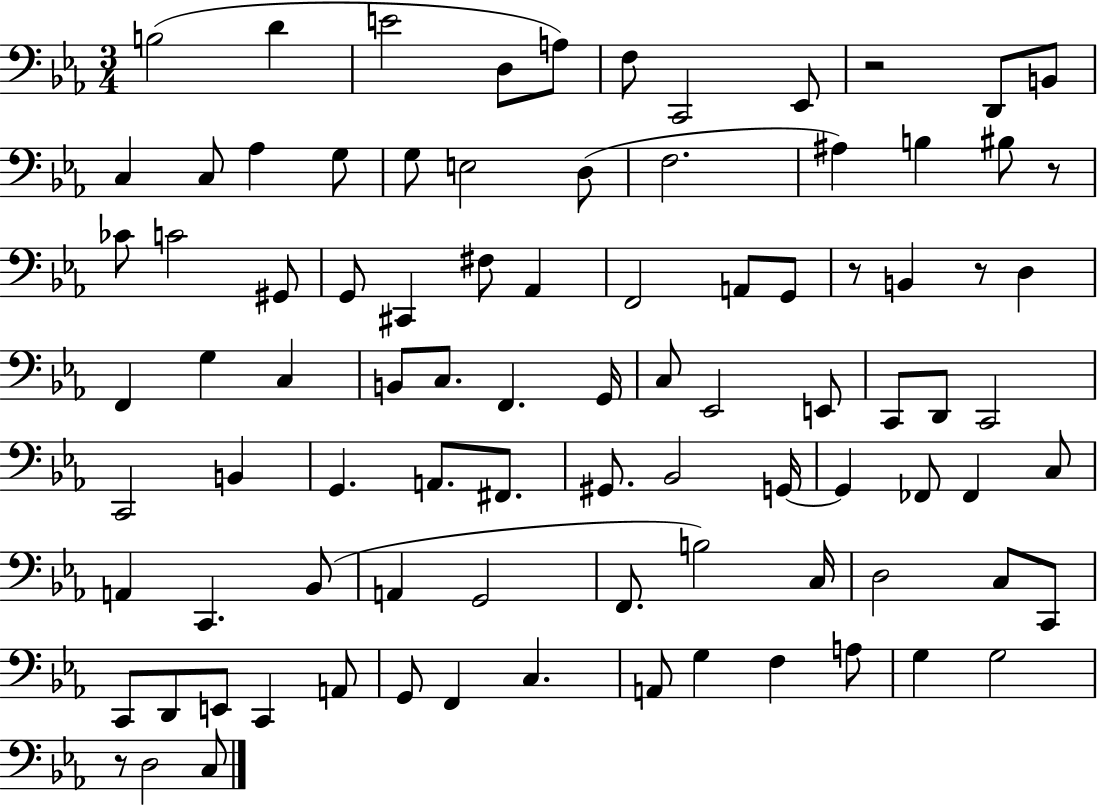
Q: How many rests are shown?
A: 5